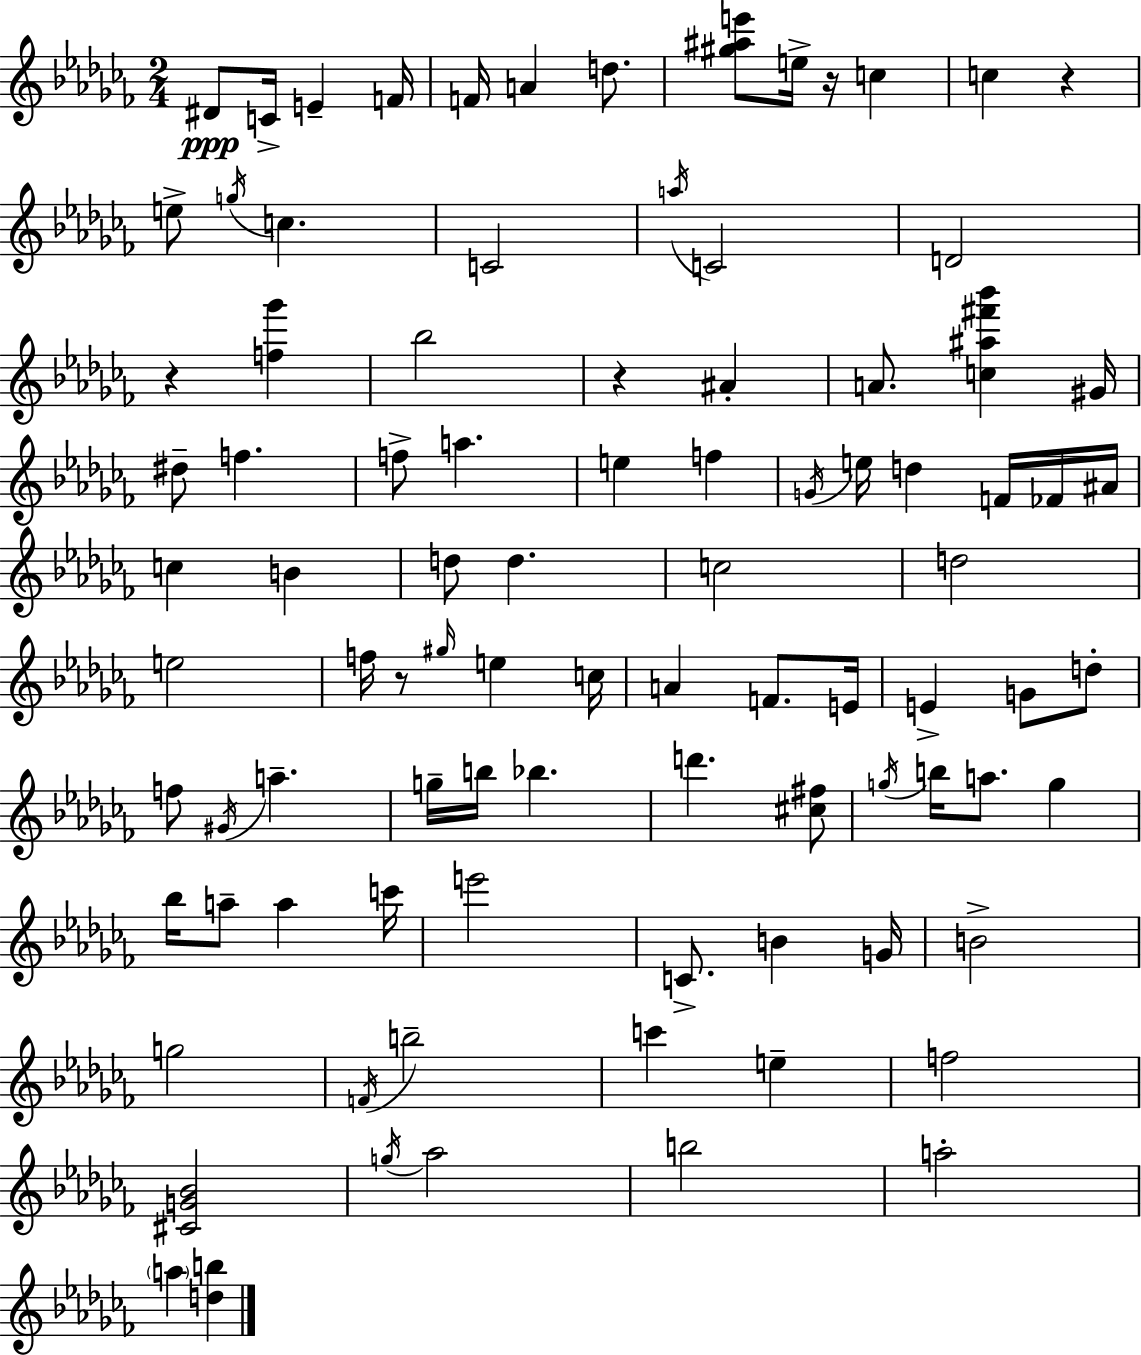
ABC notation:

X:1
T:
M:2/4
L:1/8
K:Abm
!ppp!^D !accent!=C/2 !tenuto!=E2 =F/2 | =F/2 =A2 =d3/2 | [^g^a=e'] !accent!=e/2 z/2 =c2 | =c2 z2 |
!accent!=e {/=g/2} =c3 | =C4 | {/=a/2} =C4 | =D4 |
z2 [=fg']2 | b4 | z2 .^A2 | =A3/2 [=c^a^f'b']2 ^G/2 |
!tenuto!^d =f3 | !accent!=f =a3 | =e2 =f2 | {/=G/2} =e/2 =d2 =F/2 _F/2 ^A/2 |
=c2 =B2 | =d =d3 | =c4 | =d4 |
=e4 | =f/2 z {^g/2} =e2 =c/2 | =A2 =F3/2 =E/2 | !accent!=E2 =G .=d |
=f {/^G/2} !tenuto!=a3 | !tenuto!=g/2 =b/2 _b3 | =d'3 [^c^f] | {/=g/2} =b/2 =a3/2 =g2 |
b/2 !tenuto!=a =a2 =c'/2 | =e'4 | !accent!=C3/2 =B2 =G/2 | !accent!=B4 |
=g4 | {/=F/2} !tenuto!=b4 | =c'2 !tenuto!=e2 | =f4 |
[^C=GB]4 | {/=g/2} a4 | =b4 | .=a4 |
=a2 [=d=b]2 |]